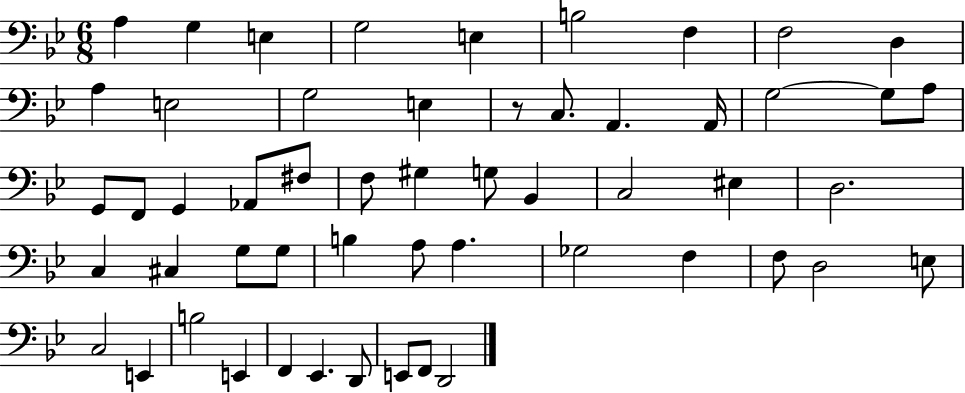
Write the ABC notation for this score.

X:1
T:
M:6/8
L:1/8
K:Bb clef=bass
A,2 G,2 =E,2 | G,4 =E,2 | =B,4 F,2 | F,4 D,2 |
A,2 =E,4 | G,4 =E,2 | z C,3/2 A,,3 A,,/2 | G,4- G, A, |
G,, F,, G,,2 _A,, ^F, | F, ^G,2 =G, B,,2 | C,4 ^E,2 | D,6 |
C,2 ^C,2 G, G, | =B,2 A, A,3 | _G,4 F,2 | F, D,4 =E, |
C,4 =E,,2 | =B,4 =E,,2 | F,,2 E,,3 D,, | =E,, F,, D,,4 |]